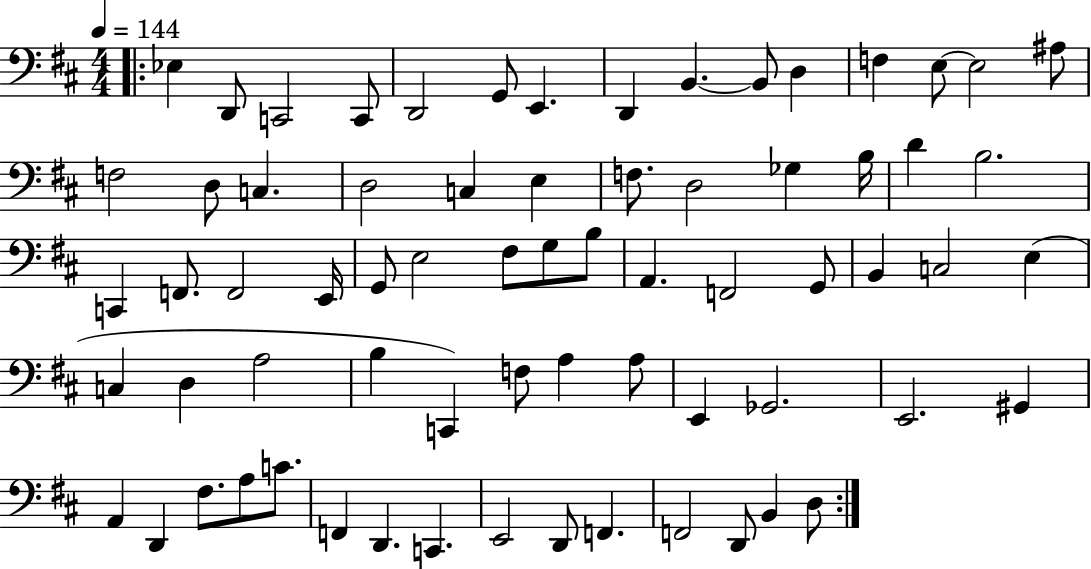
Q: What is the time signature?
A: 4/4